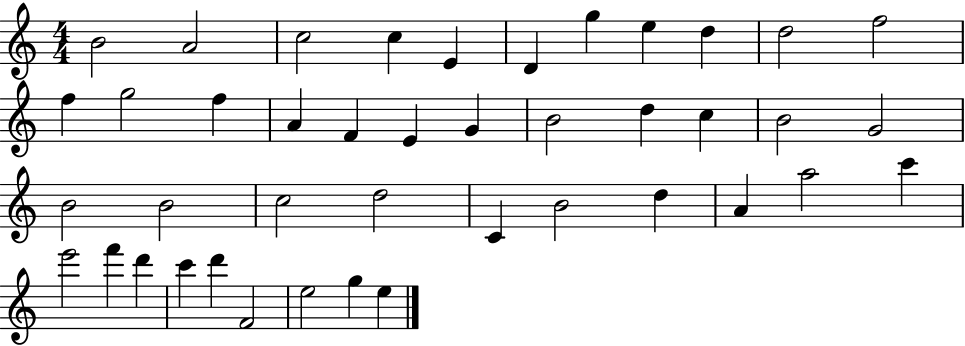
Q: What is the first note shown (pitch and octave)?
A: B4